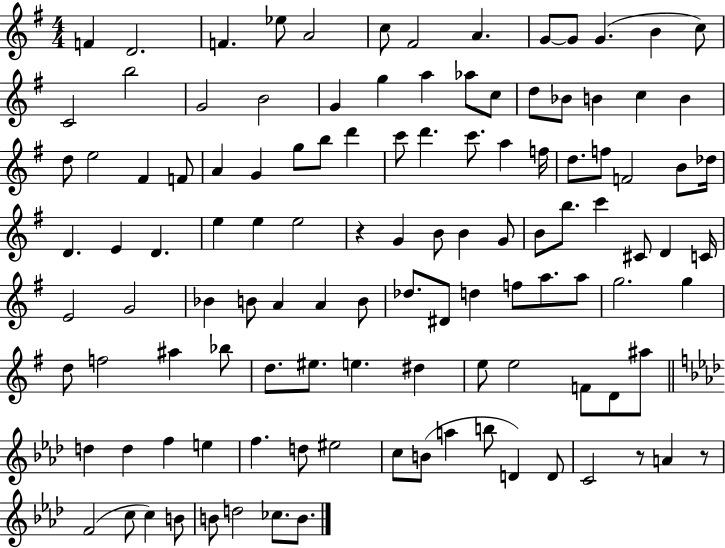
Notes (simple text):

F4/q D4/h. F4/q. Eb5/e A4/h C5/e F#4/h A4/q. G4/e G4/e G4/q. B4/q C5/e C4/h B5/h G4/h B4/h G4/q G5/q A5/q Ab5/e C5/e D5/e Bb4/e B4/q C5/q B4/q D5/e E5/h F#4/q F4/e A4/q G4/q G5/e B5/e D6/q C6/e D6/q. C6/e. A5/q F5/s D5/e. F5/e F4/h B4/e Db5/s D4/q. E4/q D4/q. E5/q E5/q E5/h R/q G4/q B4/e B4/q G4/e B4/e B5/e. C6/q C#4/e D4/q C4/s E4/h G4/h Bb4/q B4/e A4/q A4/q B4/e Db5/e. D#4/e D5/q F5/e A5/e. A5/e G5/h. G5/q D5/e F5/h A#5/q Bb5/e D5/e. E#5/e. E5/q. D#5/q E5/e E5/h F4/e D4/e A#5/e D5/q D5/q F5/q E5/q F5/q. D5/e E#5/h C5/e B4/e A5/q B5/e D4/q D4/e C4/h R/e A4/q R/e F4/h C5/e C5/q B4/e B4/e D5/h Cb5/e. B4/e.